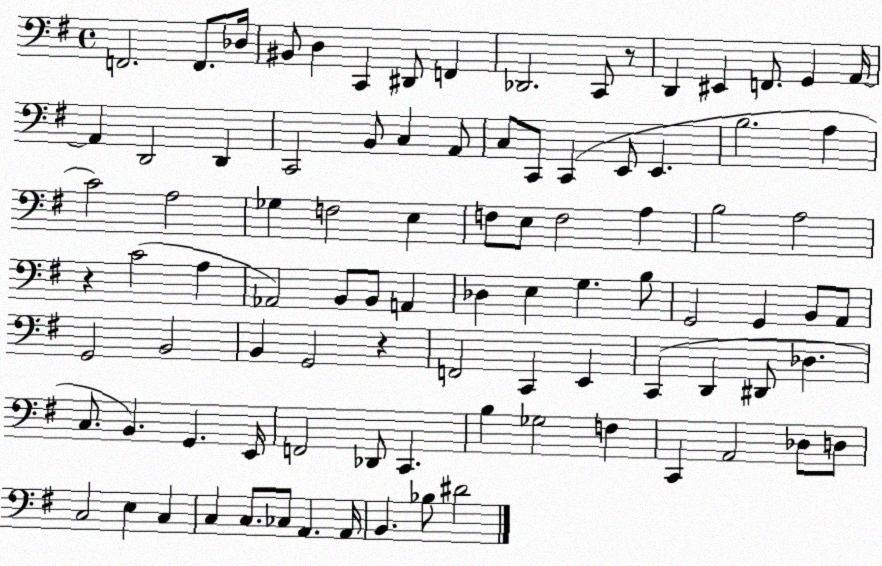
X:1
T:
M:C
L:1/8
K:G clef=bass
=F,,6 =F,,3/2 _D,/2 | ^B,, D,2 C,,2 ^D,, =F,,2 | _D,,6 C,, z | D,,2 ^E,,2 =F,,3/2 G,,2 A,,/2- |
A,,2 D,,4 D,,2 | C,,4 B,, C,2 A,, | C, C,, (C,,2 E,, E,,3 | B,6 A,2 |
C4) A,4 | _G,2 =F,4 E,2 | =F, E, =F,4 A,2 | B,4 A,4 |
z2 (C4 A,2 | _A,,4) B,, B,, =A,,2 | _D,2 E,2 G,3 B, | G,,4 G,,2 B,, A,, |
G,,4 B,,4 | B,,2 G,,4 z2 | =F,,4 C,,2 E,,2 | (C,,2 D,,2 ^D,, _D,3 |
C,3/2 B,,3) G,,3 E,,/2 | =F,,4 _D,, C,,3 | B,2 _G,4 =F,2 | C,,2 A,,4 _D, =D, |
C,4 E,2 C,2 | C,2 C,3/2 _C, A,,3 A,,/2 | B,,3 _B, ^D4 |]